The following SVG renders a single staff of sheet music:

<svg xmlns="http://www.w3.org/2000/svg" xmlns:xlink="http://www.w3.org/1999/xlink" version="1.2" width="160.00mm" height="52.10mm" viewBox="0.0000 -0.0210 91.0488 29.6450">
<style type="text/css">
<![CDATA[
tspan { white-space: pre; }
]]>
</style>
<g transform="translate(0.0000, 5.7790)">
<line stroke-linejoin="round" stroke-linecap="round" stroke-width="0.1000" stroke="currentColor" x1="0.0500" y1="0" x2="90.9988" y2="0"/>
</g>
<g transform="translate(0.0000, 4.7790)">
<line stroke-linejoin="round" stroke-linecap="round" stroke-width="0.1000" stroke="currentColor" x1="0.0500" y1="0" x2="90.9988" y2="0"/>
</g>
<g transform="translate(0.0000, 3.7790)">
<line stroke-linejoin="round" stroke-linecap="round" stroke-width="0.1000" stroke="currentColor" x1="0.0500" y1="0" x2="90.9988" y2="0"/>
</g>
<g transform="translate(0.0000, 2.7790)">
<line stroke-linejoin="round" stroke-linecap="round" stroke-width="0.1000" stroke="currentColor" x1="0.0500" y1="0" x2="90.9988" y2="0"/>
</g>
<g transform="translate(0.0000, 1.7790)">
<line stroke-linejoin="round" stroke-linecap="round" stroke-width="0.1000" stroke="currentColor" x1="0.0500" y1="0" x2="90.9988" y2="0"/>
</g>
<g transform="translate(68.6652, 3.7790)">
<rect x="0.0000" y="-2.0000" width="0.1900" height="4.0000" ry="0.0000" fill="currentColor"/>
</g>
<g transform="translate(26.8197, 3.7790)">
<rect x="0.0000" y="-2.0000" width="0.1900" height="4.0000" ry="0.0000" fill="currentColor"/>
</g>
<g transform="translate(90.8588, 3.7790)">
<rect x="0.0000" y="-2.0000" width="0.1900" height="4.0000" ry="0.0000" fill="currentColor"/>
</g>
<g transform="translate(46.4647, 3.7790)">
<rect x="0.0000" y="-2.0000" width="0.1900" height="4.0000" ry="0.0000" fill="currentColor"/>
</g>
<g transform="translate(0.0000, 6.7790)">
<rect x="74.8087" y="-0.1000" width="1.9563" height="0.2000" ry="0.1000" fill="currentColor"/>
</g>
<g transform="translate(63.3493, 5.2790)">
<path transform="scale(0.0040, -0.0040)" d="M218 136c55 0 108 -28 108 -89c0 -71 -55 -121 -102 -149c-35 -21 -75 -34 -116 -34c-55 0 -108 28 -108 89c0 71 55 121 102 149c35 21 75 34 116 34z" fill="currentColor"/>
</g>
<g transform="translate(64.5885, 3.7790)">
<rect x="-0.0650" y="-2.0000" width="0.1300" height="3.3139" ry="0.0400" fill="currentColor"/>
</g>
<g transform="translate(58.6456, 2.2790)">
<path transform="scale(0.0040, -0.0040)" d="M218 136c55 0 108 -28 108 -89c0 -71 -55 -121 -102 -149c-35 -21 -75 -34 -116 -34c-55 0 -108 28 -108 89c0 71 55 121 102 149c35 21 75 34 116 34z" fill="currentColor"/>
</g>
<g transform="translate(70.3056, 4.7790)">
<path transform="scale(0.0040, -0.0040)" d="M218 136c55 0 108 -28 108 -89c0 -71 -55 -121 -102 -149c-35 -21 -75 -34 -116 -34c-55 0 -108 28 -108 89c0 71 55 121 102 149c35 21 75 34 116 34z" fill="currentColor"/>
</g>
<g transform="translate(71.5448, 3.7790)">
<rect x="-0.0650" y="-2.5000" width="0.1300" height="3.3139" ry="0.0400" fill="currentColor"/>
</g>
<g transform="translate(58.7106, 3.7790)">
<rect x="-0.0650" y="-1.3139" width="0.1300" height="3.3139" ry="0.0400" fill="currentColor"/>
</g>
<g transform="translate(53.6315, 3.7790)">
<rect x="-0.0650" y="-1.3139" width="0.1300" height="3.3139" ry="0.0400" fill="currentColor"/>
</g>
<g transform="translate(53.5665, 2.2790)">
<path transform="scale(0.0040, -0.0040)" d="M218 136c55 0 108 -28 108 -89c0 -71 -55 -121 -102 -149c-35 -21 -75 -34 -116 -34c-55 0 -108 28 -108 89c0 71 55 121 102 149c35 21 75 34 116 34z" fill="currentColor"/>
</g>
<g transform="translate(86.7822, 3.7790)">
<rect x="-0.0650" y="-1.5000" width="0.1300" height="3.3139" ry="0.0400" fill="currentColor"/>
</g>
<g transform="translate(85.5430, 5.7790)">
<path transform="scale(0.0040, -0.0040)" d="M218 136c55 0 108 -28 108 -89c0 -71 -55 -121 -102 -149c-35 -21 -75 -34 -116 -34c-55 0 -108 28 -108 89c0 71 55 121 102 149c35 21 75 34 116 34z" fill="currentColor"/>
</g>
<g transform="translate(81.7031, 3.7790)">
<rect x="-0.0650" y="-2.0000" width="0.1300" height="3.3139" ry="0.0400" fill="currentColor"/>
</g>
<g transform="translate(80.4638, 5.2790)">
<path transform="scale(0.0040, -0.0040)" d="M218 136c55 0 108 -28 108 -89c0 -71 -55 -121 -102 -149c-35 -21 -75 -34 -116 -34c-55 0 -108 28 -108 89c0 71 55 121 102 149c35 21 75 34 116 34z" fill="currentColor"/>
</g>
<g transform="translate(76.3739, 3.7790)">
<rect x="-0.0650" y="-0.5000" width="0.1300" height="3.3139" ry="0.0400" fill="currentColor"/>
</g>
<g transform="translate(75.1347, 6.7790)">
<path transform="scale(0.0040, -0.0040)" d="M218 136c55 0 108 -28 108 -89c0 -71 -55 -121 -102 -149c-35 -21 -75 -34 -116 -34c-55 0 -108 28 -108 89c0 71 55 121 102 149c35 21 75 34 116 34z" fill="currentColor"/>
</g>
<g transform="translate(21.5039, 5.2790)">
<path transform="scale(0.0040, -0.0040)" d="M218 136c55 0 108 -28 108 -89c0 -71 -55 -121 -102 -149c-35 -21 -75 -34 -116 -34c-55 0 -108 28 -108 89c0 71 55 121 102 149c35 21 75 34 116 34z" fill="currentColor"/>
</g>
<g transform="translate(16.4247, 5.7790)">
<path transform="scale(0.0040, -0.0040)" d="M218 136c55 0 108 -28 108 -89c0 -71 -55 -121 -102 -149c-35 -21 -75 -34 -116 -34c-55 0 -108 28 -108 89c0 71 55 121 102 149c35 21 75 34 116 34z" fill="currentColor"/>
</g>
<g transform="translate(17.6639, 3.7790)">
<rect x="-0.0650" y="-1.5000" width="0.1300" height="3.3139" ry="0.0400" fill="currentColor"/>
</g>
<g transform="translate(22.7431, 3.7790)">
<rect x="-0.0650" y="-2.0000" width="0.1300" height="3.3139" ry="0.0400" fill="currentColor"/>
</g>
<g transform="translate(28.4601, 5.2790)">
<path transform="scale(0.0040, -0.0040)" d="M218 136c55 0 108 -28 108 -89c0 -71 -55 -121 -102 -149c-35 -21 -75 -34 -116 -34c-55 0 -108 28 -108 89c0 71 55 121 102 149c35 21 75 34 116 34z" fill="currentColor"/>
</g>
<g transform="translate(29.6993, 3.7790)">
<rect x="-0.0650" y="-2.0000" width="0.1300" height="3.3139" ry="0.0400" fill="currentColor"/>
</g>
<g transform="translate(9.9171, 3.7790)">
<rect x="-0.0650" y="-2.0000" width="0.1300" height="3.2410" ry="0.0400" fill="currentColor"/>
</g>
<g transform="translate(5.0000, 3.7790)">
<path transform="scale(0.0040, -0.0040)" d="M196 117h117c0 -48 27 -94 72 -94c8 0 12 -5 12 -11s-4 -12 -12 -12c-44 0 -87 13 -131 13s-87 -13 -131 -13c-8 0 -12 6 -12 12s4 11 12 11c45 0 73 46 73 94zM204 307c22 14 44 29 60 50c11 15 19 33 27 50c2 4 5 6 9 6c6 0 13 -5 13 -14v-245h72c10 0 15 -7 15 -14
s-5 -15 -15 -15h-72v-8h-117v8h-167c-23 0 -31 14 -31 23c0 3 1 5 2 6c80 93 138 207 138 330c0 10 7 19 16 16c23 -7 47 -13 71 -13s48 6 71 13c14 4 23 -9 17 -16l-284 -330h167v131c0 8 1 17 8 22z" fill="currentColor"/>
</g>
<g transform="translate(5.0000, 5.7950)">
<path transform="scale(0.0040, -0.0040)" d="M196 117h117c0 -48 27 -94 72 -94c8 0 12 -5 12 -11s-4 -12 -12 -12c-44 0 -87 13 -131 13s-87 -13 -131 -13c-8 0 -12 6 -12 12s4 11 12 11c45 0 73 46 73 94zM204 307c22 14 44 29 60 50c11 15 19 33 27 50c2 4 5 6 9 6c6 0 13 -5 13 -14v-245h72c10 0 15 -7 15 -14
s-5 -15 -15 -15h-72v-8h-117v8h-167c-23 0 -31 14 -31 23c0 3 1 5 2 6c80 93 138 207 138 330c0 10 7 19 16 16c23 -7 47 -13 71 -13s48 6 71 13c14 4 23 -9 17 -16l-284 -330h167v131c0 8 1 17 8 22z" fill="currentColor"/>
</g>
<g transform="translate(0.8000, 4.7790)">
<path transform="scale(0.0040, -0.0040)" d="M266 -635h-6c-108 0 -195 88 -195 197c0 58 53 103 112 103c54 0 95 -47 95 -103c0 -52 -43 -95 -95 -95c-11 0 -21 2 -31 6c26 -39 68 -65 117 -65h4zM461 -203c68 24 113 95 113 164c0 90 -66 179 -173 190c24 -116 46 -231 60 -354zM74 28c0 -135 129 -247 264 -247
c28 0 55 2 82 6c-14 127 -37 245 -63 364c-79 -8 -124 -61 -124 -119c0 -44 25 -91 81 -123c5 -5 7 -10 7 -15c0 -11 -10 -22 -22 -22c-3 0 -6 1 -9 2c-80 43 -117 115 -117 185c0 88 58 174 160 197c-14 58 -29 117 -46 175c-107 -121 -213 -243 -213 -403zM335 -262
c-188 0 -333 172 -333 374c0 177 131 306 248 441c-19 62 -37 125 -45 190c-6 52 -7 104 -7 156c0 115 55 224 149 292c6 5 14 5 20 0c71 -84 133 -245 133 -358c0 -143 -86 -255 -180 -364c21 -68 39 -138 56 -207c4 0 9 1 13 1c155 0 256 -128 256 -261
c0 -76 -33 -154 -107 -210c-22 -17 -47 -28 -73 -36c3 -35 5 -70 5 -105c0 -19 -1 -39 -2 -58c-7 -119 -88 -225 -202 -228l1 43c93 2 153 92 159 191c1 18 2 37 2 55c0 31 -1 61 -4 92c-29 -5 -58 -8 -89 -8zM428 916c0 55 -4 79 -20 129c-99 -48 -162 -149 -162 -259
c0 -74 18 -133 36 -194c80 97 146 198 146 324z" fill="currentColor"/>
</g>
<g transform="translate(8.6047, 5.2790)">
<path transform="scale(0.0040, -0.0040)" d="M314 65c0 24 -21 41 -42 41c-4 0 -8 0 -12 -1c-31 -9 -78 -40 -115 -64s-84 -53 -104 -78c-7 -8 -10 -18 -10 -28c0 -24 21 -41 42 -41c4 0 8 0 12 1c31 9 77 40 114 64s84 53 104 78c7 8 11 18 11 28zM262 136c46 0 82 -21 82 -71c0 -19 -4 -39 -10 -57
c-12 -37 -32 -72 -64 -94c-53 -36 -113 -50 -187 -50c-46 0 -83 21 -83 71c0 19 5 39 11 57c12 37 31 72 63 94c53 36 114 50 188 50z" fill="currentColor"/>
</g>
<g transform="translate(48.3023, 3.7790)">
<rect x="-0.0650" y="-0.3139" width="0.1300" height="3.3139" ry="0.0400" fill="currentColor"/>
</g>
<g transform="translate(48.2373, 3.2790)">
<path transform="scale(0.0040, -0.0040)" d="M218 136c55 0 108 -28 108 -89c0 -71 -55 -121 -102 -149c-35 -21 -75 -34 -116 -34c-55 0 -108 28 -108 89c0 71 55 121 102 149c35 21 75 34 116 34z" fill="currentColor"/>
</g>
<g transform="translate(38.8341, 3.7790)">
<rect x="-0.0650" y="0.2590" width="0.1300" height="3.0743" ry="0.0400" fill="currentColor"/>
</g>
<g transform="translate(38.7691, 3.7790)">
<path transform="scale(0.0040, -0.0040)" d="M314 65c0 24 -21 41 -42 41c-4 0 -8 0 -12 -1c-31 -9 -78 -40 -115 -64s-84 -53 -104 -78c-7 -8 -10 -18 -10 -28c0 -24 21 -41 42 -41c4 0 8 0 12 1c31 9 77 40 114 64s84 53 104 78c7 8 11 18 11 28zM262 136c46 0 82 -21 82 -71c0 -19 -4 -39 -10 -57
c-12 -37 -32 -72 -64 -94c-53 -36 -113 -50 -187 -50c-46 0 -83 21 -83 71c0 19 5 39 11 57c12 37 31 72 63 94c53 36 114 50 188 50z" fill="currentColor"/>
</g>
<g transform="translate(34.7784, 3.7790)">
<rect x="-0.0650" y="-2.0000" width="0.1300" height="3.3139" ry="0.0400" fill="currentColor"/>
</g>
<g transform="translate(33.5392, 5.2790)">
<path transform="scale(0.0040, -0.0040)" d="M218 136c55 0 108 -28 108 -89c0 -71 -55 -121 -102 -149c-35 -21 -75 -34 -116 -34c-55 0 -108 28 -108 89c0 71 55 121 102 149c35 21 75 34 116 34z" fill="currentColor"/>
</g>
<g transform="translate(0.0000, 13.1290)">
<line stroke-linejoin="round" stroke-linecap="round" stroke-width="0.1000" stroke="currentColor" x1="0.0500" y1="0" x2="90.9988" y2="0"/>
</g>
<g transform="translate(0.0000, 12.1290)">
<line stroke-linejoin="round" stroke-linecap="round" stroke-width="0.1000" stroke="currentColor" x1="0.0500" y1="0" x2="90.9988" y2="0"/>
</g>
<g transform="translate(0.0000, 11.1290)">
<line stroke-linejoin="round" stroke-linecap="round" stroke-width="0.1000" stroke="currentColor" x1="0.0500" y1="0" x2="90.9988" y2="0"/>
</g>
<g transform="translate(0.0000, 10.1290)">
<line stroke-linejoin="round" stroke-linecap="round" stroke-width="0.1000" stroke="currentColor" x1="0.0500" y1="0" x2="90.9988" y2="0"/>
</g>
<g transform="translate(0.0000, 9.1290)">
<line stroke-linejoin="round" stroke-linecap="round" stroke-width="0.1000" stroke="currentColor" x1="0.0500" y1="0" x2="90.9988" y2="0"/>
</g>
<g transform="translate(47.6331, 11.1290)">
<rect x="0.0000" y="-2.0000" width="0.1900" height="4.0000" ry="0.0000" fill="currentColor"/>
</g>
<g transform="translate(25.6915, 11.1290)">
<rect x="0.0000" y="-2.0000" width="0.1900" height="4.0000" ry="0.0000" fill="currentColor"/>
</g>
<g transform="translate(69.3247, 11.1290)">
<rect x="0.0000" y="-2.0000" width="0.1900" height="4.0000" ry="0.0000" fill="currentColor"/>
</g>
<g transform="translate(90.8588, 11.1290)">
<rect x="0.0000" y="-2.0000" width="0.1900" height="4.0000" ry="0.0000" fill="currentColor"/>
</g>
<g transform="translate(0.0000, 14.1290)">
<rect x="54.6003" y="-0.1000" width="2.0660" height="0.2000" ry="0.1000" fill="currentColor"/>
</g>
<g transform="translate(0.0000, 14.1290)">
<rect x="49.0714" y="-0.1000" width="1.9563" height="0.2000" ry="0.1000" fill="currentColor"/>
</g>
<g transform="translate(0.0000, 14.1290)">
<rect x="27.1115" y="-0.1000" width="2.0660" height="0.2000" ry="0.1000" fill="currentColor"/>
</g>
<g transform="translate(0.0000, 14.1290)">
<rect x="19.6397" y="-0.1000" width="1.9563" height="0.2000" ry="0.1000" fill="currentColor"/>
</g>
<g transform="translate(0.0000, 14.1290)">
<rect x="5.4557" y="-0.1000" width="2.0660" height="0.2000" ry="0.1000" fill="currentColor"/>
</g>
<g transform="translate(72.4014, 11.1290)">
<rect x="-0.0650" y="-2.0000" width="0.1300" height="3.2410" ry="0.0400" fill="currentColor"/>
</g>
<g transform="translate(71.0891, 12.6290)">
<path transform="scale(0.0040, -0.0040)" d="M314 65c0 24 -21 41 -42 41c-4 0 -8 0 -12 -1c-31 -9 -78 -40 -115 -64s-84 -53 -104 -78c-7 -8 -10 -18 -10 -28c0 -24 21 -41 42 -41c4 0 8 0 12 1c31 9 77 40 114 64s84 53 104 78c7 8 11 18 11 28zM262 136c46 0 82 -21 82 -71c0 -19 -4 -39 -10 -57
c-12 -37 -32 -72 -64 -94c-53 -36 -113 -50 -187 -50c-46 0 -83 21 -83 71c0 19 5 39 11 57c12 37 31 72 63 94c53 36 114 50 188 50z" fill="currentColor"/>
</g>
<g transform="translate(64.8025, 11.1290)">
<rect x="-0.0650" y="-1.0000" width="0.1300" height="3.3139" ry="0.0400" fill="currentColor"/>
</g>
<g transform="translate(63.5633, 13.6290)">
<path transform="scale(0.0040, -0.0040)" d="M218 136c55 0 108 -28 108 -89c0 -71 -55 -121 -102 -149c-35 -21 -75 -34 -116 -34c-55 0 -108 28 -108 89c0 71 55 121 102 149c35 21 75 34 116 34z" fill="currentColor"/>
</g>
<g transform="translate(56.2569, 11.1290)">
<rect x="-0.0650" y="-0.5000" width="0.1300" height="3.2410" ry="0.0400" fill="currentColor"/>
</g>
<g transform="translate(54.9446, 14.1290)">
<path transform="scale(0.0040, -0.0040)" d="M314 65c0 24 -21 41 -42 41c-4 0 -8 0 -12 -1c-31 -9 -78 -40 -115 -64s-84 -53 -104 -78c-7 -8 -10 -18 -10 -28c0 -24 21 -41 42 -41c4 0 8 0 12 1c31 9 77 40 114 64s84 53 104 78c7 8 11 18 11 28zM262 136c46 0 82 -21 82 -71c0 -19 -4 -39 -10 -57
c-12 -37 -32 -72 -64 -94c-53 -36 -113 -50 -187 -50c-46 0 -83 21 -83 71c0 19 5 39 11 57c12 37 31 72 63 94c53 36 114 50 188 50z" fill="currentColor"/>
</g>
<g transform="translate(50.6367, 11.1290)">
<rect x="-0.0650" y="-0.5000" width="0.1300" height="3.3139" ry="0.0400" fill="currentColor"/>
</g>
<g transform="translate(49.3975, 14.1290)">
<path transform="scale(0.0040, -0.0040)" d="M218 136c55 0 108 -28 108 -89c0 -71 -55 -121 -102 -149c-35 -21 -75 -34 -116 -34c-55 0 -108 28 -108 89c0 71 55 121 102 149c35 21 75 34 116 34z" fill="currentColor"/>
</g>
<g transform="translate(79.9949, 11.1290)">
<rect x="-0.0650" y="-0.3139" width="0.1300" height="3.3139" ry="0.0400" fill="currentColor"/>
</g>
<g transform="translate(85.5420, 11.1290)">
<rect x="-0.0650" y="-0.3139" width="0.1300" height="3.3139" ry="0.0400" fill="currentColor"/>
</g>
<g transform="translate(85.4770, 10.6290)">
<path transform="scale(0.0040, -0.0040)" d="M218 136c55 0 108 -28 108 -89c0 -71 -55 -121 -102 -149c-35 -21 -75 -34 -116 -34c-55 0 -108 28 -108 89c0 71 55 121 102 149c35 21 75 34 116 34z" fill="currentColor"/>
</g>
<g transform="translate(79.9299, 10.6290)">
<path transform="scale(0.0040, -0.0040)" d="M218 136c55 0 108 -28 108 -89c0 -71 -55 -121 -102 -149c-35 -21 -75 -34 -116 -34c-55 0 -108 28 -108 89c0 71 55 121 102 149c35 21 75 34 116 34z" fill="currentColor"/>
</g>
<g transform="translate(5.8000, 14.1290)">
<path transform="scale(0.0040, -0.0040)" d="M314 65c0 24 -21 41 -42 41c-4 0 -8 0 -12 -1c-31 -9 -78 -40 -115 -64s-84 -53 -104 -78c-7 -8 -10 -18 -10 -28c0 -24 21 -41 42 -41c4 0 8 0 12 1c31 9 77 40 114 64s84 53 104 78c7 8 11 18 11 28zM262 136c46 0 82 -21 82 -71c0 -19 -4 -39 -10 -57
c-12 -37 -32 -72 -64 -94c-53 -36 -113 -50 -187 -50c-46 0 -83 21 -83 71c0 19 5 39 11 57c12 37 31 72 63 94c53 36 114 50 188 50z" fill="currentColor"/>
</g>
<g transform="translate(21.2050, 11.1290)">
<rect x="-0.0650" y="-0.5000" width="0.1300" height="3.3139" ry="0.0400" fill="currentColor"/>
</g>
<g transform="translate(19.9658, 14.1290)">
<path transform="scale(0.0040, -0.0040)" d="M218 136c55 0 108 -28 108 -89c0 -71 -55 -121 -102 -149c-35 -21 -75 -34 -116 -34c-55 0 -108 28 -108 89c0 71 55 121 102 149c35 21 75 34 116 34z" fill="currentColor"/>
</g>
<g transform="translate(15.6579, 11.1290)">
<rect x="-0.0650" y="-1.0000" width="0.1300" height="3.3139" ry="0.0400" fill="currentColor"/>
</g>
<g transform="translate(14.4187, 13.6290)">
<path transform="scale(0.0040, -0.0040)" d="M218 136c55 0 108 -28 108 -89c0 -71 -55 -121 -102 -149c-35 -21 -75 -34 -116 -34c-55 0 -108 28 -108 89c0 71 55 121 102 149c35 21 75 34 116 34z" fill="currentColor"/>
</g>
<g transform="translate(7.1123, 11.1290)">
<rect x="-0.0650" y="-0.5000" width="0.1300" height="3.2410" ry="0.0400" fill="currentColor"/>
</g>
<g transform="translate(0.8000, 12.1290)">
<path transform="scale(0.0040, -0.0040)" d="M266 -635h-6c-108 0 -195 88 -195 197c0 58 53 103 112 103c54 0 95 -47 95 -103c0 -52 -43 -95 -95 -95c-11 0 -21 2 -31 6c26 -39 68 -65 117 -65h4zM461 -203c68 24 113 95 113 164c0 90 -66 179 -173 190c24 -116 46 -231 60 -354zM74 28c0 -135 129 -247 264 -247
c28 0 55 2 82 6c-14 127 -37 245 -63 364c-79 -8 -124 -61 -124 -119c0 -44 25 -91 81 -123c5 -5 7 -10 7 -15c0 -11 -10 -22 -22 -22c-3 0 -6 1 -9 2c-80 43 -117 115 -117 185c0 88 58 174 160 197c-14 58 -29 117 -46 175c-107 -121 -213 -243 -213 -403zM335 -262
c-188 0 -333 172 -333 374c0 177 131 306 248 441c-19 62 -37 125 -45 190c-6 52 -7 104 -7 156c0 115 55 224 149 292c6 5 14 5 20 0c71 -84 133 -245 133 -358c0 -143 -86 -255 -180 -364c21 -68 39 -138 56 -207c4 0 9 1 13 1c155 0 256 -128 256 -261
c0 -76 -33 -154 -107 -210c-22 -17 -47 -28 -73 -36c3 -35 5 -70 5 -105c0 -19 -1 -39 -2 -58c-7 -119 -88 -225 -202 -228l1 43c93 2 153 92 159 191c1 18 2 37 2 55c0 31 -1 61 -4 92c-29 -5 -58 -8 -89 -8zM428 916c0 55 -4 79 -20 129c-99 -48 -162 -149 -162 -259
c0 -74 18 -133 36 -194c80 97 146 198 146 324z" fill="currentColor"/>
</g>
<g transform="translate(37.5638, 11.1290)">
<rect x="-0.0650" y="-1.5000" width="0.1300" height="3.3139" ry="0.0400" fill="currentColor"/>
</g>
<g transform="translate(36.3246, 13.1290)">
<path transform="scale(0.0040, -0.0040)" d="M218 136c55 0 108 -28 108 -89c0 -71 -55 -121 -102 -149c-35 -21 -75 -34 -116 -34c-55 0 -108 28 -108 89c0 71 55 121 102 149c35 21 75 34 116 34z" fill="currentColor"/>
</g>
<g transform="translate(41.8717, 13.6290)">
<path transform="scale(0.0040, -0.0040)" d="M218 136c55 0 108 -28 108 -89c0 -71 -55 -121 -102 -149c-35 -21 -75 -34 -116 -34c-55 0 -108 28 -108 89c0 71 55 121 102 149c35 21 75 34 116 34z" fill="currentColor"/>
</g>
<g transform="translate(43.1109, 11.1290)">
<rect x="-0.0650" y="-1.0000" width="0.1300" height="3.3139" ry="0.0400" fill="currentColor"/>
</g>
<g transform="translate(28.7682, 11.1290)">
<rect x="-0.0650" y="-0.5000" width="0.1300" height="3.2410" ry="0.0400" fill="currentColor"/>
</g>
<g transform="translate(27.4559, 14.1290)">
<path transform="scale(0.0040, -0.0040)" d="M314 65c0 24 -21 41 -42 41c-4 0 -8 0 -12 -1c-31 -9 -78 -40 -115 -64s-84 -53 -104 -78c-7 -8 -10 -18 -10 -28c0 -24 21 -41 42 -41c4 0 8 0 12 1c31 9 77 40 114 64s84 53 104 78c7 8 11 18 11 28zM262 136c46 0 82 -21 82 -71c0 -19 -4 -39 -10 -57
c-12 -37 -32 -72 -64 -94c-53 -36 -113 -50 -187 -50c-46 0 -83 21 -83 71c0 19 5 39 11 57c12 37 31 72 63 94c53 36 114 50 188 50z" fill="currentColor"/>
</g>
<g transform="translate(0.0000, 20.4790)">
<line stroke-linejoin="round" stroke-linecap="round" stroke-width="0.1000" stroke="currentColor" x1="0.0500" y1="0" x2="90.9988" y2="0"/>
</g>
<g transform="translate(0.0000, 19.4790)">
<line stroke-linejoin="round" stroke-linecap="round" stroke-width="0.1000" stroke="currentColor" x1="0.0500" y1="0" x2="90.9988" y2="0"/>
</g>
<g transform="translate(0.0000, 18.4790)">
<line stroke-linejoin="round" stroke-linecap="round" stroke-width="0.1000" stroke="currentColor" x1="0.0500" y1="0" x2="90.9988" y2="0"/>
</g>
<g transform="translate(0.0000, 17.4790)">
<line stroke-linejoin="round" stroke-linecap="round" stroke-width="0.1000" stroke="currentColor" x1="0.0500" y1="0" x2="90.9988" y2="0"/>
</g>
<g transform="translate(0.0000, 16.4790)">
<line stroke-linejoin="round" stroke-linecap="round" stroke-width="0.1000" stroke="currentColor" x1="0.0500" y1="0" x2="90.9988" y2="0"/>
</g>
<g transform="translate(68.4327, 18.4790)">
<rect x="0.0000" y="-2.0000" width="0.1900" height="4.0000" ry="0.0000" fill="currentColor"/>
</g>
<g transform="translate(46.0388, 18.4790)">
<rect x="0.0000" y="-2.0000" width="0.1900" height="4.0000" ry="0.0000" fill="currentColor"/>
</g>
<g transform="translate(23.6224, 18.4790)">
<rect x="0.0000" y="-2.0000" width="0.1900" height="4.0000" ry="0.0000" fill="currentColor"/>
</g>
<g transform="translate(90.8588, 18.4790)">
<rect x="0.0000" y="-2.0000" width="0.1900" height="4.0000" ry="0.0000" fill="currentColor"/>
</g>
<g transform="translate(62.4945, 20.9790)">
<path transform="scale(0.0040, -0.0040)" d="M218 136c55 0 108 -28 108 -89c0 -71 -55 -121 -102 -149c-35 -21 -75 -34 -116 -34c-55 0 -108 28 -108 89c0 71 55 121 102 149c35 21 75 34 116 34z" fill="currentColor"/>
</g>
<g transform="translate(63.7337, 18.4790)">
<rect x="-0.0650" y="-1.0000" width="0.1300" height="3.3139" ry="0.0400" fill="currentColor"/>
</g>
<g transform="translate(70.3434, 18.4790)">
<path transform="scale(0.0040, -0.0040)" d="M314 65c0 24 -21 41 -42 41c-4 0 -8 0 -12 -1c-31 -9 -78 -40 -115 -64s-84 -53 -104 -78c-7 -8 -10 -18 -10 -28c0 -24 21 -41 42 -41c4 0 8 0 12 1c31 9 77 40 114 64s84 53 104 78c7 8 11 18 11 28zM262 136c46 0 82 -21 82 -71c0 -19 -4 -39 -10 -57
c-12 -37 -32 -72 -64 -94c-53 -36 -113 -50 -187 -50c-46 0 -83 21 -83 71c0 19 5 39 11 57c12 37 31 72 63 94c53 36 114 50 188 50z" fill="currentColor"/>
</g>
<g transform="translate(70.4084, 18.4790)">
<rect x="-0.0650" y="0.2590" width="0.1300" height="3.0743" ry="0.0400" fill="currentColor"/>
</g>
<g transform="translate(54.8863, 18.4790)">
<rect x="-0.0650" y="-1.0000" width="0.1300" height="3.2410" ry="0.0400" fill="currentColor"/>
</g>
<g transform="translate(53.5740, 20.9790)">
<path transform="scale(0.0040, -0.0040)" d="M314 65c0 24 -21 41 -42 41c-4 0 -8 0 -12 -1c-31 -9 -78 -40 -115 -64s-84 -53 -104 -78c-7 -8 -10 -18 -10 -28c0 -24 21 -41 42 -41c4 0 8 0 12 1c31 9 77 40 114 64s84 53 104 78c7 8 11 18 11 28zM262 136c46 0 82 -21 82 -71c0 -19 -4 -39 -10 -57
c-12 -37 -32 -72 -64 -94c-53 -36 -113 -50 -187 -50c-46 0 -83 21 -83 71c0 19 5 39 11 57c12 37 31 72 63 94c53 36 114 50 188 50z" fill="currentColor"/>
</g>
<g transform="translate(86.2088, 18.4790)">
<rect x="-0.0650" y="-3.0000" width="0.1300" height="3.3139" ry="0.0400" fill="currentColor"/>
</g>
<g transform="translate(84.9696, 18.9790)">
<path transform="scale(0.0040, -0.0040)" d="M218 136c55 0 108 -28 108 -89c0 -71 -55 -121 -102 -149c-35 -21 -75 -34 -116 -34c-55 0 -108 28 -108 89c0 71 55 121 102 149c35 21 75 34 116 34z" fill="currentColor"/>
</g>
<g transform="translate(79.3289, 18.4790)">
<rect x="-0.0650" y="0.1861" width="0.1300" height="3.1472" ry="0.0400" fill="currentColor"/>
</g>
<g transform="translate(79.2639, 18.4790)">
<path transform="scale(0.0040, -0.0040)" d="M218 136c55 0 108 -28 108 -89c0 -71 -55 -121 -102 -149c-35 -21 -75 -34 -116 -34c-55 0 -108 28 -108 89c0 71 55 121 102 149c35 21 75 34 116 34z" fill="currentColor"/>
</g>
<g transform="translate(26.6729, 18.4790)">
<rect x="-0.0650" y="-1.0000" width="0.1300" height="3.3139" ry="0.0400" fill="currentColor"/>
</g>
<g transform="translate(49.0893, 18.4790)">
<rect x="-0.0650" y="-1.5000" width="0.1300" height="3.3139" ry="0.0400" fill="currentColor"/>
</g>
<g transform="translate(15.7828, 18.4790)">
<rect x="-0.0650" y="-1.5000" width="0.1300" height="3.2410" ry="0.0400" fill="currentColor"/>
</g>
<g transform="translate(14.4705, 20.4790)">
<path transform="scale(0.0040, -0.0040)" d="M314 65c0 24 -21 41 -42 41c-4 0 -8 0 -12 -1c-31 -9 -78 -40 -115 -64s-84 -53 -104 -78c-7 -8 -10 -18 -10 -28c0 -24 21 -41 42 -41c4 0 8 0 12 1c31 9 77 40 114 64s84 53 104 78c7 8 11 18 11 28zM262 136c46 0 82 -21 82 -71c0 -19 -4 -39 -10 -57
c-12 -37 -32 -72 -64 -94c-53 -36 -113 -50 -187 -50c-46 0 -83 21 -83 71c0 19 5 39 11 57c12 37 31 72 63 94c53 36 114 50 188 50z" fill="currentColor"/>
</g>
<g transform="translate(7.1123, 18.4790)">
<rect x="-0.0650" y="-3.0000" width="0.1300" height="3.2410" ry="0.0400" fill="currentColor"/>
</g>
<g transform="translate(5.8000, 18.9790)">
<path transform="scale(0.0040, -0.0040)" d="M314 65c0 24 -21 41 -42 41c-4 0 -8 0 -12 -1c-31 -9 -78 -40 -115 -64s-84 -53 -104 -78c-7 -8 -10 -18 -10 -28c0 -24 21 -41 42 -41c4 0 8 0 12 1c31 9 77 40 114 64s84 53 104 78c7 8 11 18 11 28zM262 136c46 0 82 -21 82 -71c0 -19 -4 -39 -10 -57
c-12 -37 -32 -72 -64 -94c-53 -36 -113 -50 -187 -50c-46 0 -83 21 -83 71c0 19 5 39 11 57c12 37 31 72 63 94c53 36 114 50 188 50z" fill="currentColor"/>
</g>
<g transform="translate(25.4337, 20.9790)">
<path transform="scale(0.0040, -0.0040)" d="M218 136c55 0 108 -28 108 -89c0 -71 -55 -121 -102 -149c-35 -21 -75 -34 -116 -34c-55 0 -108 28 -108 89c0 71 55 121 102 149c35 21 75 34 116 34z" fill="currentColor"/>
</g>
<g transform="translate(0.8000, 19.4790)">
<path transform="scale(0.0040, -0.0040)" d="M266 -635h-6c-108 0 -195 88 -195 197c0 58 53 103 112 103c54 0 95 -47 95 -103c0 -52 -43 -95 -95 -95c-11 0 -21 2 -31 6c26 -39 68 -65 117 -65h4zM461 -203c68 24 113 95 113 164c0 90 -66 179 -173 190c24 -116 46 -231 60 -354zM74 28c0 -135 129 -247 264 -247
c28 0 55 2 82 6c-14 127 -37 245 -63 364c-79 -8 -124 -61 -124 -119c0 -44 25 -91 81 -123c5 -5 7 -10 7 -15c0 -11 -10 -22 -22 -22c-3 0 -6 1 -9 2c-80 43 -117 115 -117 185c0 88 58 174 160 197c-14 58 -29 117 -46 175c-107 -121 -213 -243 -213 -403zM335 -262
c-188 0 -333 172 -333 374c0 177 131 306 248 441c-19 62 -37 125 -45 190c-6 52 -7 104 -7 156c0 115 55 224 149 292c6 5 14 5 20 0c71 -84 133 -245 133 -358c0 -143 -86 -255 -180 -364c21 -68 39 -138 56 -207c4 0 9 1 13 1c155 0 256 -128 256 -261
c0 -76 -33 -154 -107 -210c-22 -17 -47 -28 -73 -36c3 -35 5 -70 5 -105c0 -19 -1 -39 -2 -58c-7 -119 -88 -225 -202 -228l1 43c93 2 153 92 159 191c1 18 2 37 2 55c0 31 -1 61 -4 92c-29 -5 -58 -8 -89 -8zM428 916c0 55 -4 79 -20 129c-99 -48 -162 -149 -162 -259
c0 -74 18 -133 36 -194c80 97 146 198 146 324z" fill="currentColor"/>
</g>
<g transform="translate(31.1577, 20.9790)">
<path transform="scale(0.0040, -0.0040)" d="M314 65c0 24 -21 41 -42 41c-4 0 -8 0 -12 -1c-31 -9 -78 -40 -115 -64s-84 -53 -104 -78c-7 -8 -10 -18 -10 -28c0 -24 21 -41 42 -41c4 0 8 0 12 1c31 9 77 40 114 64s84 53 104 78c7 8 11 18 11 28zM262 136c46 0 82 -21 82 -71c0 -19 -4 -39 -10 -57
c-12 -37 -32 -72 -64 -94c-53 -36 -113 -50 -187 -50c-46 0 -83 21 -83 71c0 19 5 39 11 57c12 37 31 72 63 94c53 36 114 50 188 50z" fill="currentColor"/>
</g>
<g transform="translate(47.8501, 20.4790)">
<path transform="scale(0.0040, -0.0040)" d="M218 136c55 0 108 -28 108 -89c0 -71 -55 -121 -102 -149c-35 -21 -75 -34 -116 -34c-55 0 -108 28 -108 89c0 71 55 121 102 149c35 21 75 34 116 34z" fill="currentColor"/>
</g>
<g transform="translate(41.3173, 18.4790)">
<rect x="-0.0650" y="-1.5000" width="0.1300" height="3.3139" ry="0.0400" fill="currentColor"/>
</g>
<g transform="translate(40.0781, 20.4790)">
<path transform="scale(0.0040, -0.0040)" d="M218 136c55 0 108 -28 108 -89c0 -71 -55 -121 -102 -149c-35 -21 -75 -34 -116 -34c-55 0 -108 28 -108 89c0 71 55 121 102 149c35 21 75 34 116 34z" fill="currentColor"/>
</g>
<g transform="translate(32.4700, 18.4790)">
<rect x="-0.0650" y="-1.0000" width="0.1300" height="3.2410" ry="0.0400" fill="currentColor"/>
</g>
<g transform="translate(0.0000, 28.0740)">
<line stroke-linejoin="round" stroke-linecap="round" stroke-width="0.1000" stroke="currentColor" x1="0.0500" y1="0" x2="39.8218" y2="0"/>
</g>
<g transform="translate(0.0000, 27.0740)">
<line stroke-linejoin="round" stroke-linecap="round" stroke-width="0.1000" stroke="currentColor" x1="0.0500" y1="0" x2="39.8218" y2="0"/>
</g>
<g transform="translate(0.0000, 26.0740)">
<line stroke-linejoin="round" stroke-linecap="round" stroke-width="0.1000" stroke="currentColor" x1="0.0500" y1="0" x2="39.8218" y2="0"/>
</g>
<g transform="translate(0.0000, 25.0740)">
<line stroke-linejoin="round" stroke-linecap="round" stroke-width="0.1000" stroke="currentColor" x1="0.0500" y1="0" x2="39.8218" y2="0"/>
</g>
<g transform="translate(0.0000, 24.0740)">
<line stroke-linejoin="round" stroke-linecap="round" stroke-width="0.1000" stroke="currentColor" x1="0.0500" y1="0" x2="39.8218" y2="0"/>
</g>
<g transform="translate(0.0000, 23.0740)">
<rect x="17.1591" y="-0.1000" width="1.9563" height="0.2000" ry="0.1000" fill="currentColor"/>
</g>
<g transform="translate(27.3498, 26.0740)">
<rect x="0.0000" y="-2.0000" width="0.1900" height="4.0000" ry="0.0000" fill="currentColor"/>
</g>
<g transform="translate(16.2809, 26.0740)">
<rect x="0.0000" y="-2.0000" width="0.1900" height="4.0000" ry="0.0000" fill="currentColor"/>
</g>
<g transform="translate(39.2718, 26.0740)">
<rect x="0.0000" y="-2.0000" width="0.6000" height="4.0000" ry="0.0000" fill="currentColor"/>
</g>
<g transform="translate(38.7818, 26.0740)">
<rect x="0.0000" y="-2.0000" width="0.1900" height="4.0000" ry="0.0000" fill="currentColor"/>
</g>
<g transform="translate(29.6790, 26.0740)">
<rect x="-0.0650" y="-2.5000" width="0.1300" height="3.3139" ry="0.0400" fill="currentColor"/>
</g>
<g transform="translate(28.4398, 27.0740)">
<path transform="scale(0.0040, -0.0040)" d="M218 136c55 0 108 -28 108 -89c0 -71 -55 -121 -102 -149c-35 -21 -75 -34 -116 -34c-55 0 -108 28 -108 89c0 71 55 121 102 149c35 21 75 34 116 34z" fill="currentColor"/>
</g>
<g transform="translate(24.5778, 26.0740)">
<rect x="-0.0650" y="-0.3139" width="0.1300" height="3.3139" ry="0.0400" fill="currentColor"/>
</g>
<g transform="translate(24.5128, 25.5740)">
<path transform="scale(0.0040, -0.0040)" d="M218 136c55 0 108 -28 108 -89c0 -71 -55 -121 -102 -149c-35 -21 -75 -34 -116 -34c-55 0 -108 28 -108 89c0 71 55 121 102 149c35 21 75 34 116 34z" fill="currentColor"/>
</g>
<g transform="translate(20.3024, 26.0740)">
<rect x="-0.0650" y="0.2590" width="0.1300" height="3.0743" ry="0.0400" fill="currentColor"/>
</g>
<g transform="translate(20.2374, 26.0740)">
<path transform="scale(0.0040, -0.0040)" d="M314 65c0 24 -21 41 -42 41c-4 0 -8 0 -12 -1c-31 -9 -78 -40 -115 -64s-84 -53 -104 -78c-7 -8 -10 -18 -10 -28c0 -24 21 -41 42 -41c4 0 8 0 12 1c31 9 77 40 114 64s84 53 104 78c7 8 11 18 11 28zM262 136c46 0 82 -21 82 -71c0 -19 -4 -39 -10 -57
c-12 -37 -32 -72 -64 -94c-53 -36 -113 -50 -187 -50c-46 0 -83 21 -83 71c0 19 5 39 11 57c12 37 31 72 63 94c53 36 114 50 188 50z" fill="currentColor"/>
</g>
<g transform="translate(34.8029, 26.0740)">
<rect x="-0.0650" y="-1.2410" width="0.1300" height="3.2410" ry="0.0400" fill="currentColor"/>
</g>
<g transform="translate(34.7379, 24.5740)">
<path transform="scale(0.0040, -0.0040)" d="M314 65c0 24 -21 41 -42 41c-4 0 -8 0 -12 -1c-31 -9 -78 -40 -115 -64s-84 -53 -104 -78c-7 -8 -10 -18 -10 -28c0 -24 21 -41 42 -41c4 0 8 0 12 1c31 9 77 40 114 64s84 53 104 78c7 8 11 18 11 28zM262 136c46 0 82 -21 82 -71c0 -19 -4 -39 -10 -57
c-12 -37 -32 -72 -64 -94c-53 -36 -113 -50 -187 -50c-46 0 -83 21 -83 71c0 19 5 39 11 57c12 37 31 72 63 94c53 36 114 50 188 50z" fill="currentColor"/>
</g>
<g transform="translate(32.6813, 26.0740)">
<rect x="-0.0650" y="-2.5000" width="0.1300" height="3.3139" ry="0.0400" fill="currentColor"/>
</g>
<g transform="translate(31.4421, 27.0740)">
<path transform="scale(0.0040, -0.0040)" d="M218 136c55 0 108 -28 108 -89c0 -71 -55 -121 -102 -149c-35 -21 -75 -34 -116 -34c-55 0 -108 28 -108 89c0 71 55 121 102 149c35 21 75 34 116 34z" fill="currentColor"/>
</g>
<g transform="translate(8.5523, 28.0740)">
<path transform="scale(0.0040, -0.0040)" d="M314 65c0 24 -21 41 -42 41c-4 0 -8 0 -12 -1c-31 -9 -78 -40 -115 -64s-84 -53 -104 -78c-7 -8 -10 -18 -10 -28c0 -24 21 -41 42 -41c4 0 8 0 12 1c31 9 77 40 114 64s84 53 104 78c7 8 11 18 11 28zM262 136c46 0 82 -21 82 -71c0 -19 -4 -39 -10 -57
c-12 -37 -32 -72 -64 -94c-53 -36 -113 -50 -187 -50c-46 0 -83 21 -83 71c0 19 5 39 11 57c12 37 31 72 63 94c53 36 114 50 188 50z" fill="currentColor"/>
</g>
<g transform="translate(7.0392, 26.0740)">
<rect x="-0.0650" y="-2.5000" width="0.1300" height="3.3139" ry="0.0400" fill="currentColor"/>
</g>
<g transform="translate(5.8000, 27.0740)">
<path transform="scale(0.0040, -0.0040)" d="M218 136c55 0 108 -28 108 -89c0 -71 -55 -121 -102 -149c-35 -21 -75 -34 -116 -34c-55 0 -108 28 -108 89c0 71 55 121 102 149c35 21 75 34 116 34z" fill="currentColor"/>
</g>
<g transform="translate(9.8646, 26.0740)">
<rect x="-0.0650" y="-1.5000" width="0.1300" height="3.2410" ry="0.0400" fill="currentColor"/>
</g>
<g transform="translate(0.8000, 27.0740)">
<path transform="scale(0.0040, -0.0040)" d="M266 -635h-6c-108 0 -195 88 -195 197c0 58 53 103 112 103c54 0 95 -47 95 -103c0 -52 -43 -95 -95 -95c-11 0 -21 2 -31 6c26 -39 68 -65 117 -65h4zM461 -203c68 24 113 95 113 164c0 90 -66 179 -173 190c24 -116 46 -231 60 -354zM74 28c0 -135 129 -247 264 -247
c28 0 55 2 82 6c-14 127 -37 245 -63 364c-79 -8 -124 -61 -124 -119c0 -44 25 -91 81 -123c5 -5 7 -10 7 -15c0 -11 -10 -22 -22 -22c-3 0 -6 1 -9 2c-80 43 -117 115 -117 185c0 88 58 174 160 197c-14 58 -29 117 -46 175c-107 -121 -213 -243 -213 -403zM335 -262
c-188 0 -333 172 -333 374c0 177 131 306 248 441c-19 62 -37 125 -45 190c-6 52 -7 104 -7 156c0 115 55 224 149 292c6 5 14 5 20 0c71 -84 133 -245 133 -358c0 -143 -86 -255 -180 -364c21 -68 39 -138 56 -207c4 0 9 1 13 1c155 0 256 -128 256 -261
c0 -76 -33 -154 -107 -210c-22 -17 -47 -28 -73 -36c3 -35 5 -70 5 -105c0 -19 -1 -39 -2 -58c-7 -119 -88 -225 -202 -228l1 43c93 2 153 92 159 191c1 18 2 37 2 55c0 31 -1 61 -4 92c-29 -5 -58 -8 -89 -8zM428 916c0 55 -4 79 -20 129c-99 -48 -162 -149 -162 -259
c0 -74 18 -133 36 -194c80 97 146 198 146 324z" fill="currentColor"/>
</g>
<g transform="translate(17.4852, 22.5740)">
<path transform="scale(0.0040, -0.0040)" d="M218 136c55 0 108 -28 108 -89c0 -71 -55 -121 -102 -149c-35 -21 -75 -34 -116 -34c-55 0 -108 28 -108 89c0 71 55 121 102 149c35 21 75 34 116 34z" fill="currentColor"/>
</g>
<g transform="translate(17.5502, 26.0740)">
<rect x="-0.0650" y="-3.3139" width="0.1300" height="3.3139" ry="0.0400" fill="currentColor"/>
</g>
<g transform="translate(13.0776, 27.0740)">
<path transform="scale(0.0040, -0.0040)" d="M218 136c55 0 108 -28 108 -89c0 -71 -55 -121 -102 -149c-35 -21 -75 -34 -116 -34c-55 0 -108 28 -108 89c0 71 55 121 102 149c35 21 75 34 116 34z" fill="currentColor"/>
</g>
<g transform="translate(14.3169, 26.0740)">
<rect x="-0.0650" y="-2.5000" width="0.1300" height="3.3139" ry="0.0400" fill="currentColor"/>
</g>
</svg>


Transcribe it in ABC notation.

X:1
T:
M:4/4
L:1/8
K:C
F4 E2 F2 | F2 F2 B4 | c2 e2 e2 F2 | G2 C2 F2 E2 |
C4 D2 C2 | C4 E2 D2 | C2 C4 D2 | F4 c2 c2 |
A4 E4 | D2 D4 E2 | E2 D4 D2 | B4 B2 A2 |
G2 E4 G2 | b2 B4 c2 | G2 G2 e4 |]